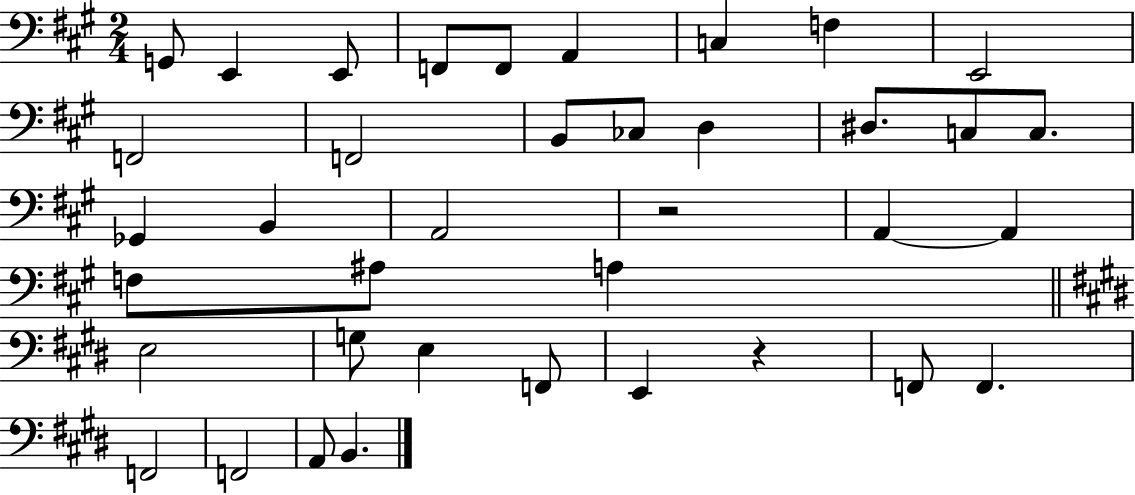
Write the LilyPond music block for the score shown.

{
  \clef bass
  \numericTimeSignature
  \time 2/4
  \key a \major
  g,8 e,4 e,8 | f,8 f,8 a,4 | c4 f4 | e,2 | \break f,2 | f,2 | b,8 ces8 d4 | dis8. c8 c8. | \break ges,4 b,4 | a,2 | r2 | a,4~ a,4 | \break f8 ais8 a4 | \bar "||" \break \key e \major e2 | g8 e4 f,8 | e,4 r4 | f,8 f,4. | \break f,2 | f,2 | a,8 b,4. | \bar "|."
}